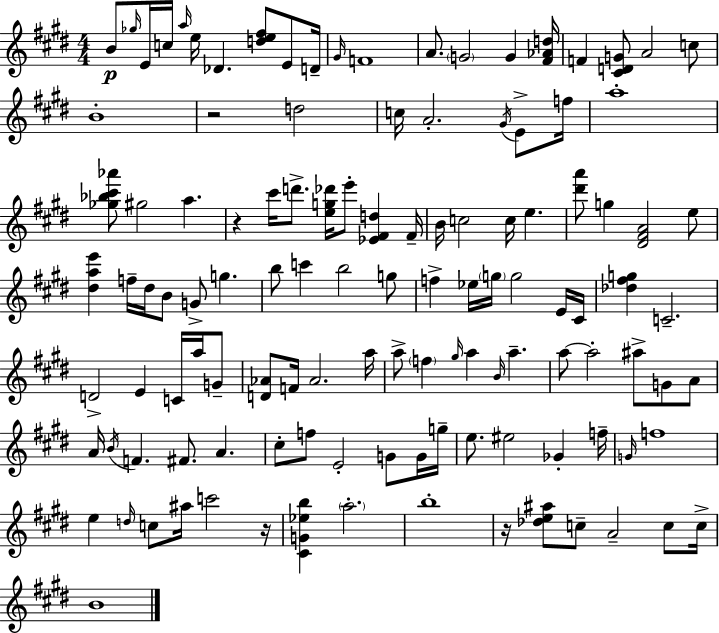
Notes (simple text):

B4/e {Gb5/s} E4/s C5/s {A5/s} E5/s Db4/q. [D5,E5,F#5]/e E4/e D4/s {G#4/s} F4/w A4/e. G4/h G4/q [F#4,Ab4,D5]/s F4/q [C#4,D4,G4]/e A4/h C5/e B4/w R/h D5/h C5/s A4/h. {G#4/s} E4/e F5/s A5/w [Gb5,Bb5,C#6,Ab6]/e G#5/h A5/q. R/q C#6/s D6/e. [E5,G5,Db6]/s E6/e [Eb4,F#4,D5]/q F#4/s B4/s C5/h C5/s E5/q. [D#6,A6]/e G5/q [D#4,F#4,A4]/h E5/e [D#5,A5,E6]/q F5/s D#5/s B4/e G4/e G5/q. B5/e C6/q B5/h G5/e F5/q Eb5/s G5/s G5/h E4/s C#4/s [Db5,F#5,G5]/q C4/h. D4/h E4/q C4/s A5/s G4/e [D4,Ab4]/e F4/s Ab4/h. A5/s A5/e F5/q {G#5/s} A5/q {B4/s} A5/q. A5/e A5/h A#5/e G4/e A4/e A4/s {B4/s} F4/q. F#4/e. A4/q. C#5/e F5/e E4/h G4/e G4/s G5/s E5/e. E#5/h Gb4/q F5/s {G4/s} F5/w E5/q {D5/s} C5/e A#5/s C6/h R/s [C#4,G4,Eb5,B5]/q A5/h. B5/w R/s [Db5,E5,A#5]/e C5/e A4/h C5/e C5/s B4/w